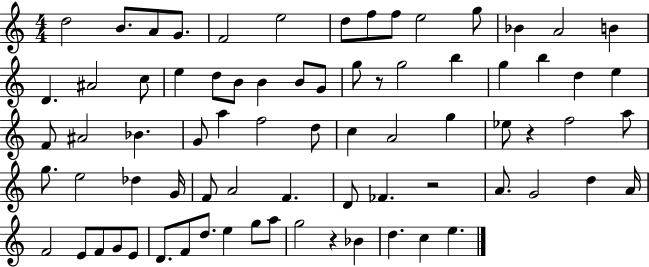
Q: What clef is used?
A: treble